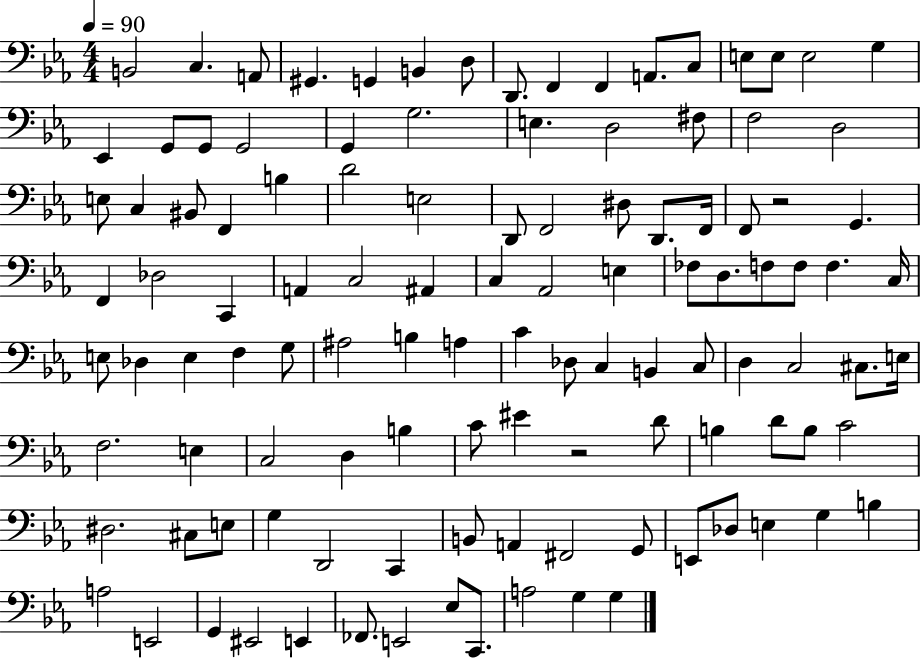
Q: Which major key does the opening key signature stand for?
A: Eb major